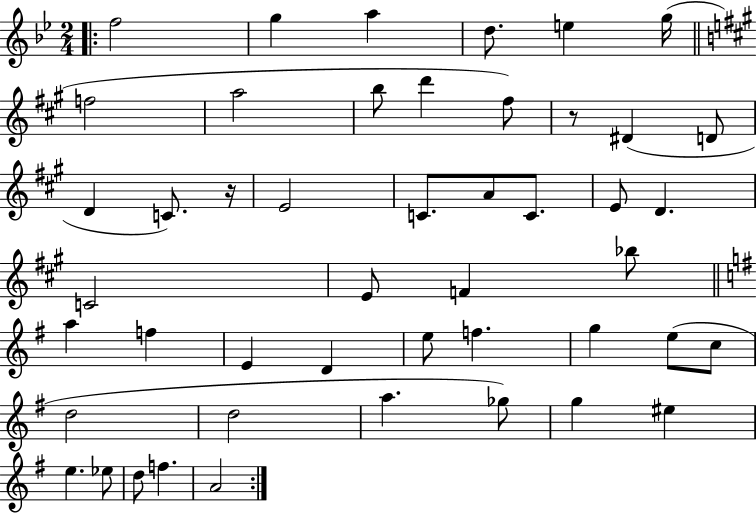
{
  \clef treble
  \numericTimeSignature
  \time 2/4
  \key bes \major
  \repeat volta 2 { \bar ".|:" f''2 | g''4 a''4 | d''8. e''4 g''16( | \bar "||" \break \key a \major f''2 | a''2 | b''8 d'''4 fis''8) | r8 dis'4( d'8 | \break d'4 c'8.) r16 | e'2 | c'8. a'8 c'8. | e'8 d'4. | \break c'2 | e'8 f'4 bes''8 | \bar "||" \break \key g \major a''4 f''4 | e'4 d'4 | e''8 f''4. | g''4 e''8( c''8 | \break d''2 | d''2 | a''4. ges''8) | g''4 eis''4 | \break e''4. ees''8 | d''8 f''4. | a'2 | }
}